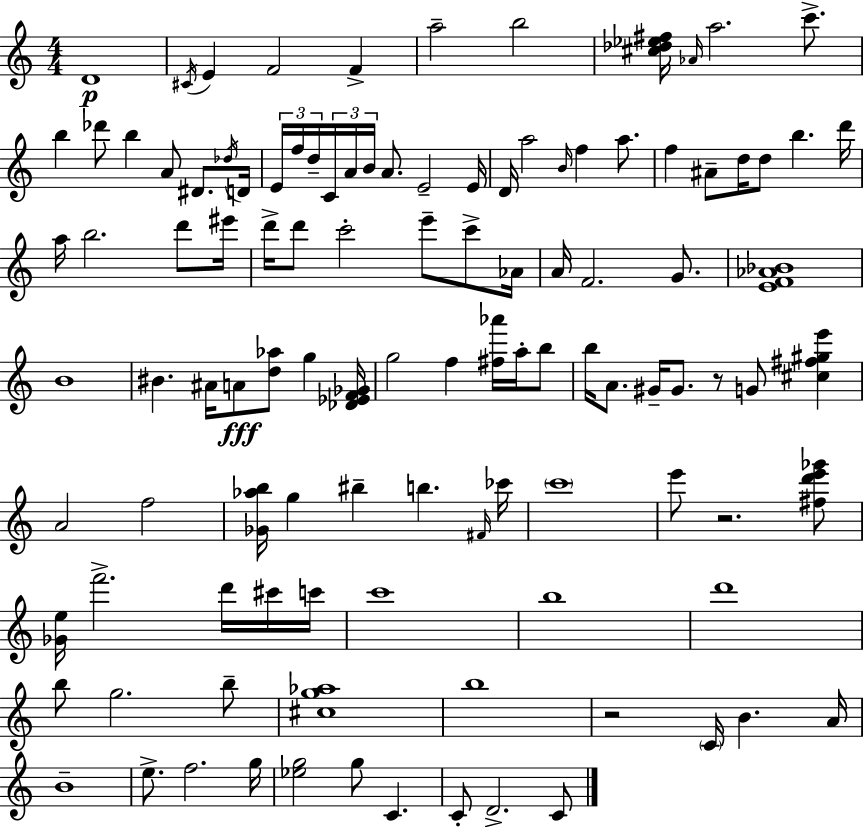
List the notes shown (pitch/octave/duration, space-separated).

D4/w {C#4/s} E4/q F4/h F4/q A5/h B5/h [C#5,Db5,Eb5,F#5]/s {Ab4/s} A5/h. C6/e. B5/q Db6/e B5/q A4/e D#4/e. {Db5/s} D4/s 3(E4/s F5/s D5/s) 3(C4/s A4/s B4/s) A4/e. E4/h E4/s D4/s A5/h {B4/s} F5/q A5/e. F5/q A#4/e D5/s D5/e B5/q. D6/s A5/s B5/h. D6/e E#6/s D6/s D6/e C6/h E6/e C6/e Ab4/s A4/s F4/h. G4/e. [E4,F4,Ab4,Bb4]/w B4/w B#4/q. A#4/s A4/e [D5,Ab5]/e G5/q [Db4,Eb4,F4,Gb4]/s G5/h F5/q [F#5,Ab6]/s A5/s B5/e B5/s A4/e. G#4/s G#4/e. R/e G4/e [C#5,F#5,G#5,E6]/q A4/h F5/h [Gb4,Ab5,B5]/s G5/q B#5/q B5/q. {F#4/s} Cb6/s C6/w E6/e R/h. [F#5,D6,E6,Gb6]/e [Gb4,E5]/s F6/h. D6/s C#6/s C6/s C6/w B5/w D6/w B5/e G5/h. B5/e [C#5,G5,Ab5]/w B5/w R/h C4/s B4/q. A4/s B4/w E5/e. F5/h. G5/s [Eb5,G5]/h G5/e C4/q. C4/e D4/h. C4/e